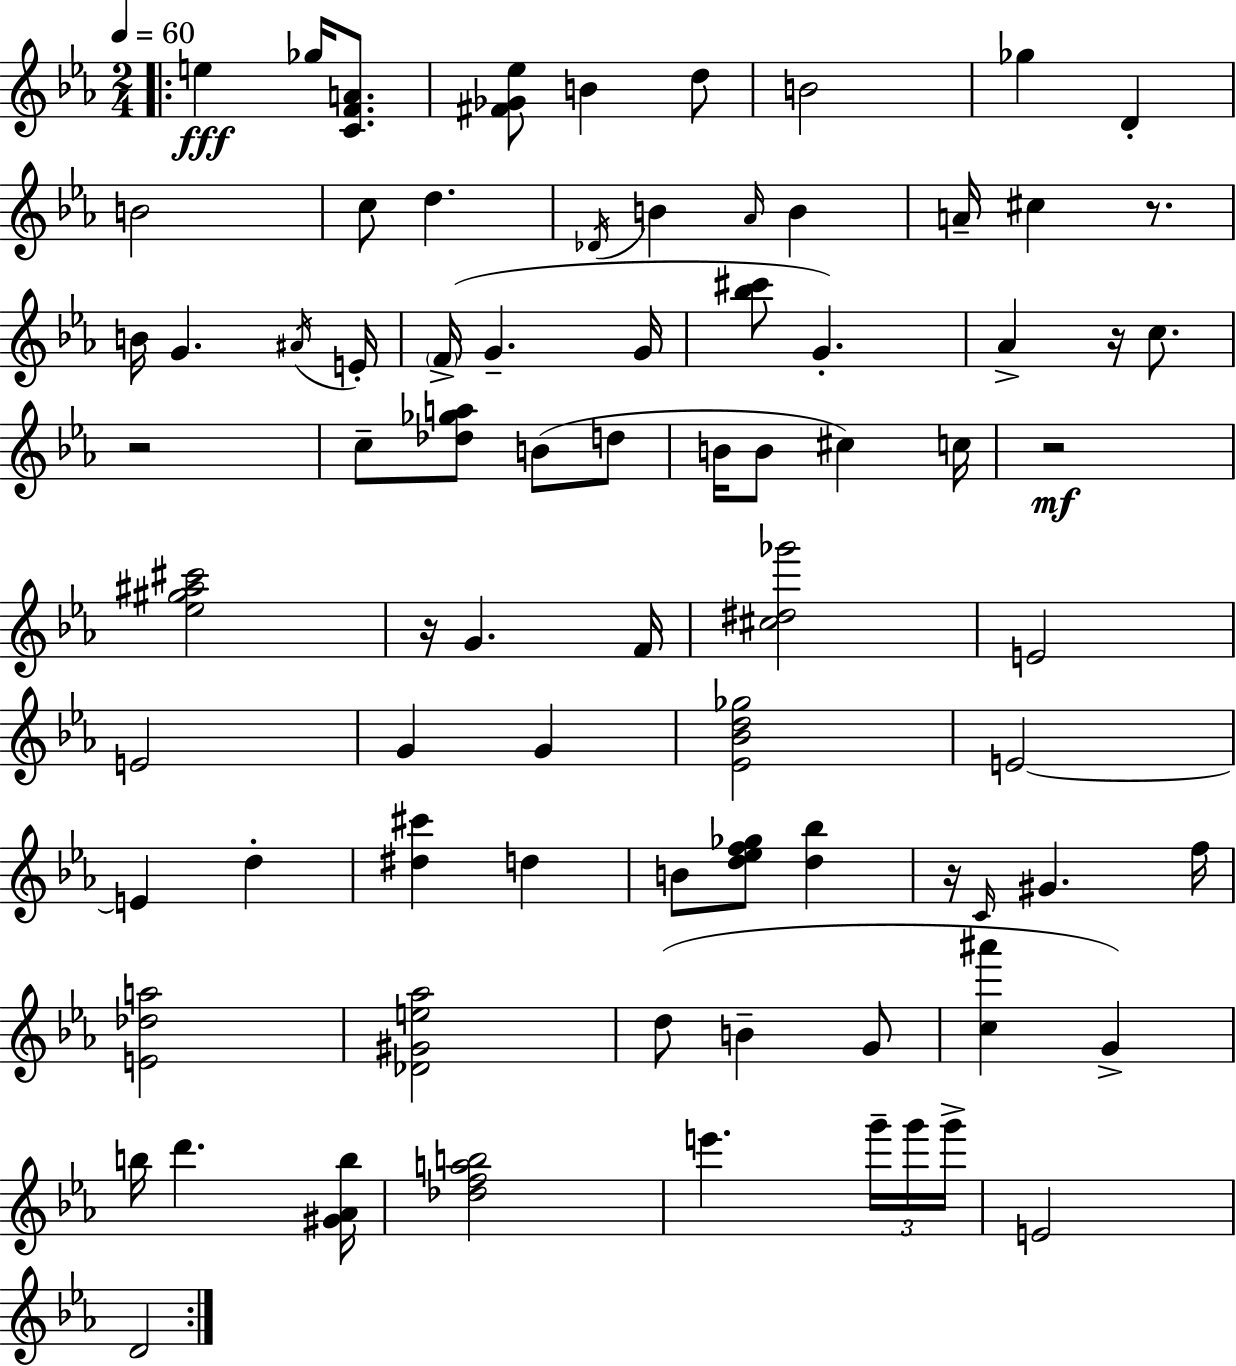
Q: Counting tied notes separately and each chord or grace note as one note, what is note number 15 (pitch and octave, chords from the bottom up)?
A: Ab4